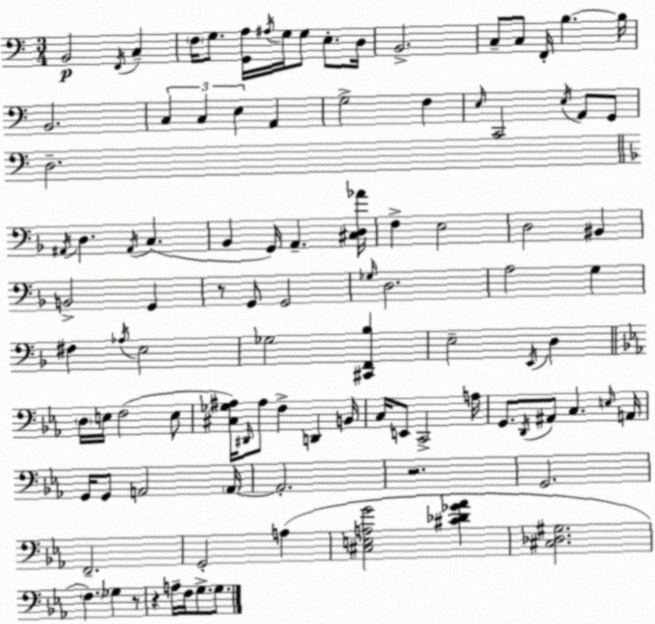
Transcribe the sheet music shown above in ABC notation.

X:1
T:
M:3/4
L:1/8
K:Am clef=bass
!p!B,,4 {/F,,/2} !tenuto!C,2 | F,/2 G,3/2 [G,,A,]/2 {/^A,/2} G,/2 G, .E,3/2 D,/2 | !accent!B,,6 | !tenuto!C, C, .F,,/2 B,3- B,/2 |
B,,6 | (3C,2 C,2 E,2 A,,2 | !accent!G,4 F,2 | {E,/2} C,,4 {/E,/2} A,, G,, |
!tenuto!D,6 ||
K:F clef=bass
{/^A,,/2} D,3 {/^A,,/2} (C,3 | B,,2 G,,/2) !tenuto!A,,3 [^C,D,_A]/2 | !accent!F,2 E,4 | D,4 ^B,,2 |
!accent!=B,,4 G,,2 | z G,, G,,4 | {_G,/2} D,6 | A,4 G,2 |
^F,2 {/_A,/2} E,4 | _G,4 [^C,,F,,B,]2 | !tenuto!E,4 {/E,,/2} D,2 ||
K:Cm clef=bass
D,/2 =E,/2 (F,4 =E, | [^C,_G,^A,]/2) {^D,,/2} ^A, !accent!F,2 =D,,2 =B,,/2 | C,/2 =E,, !accent!C,,4 =A,/2 | G,,3/2 {/D,,/2} ^A,, C,3 {=E,/2} =A,,/2 |
G,,/2 G,, =A,,4 =A,,/2- | .=A,,6 | z6 | G,,6 |
!tenuto!F,,6 | .G,,4 (=A,2 | [^C,=E,=A,G]4 [^C_D_G_A]2 | [^C,_D,^G,]6 |
F,3) _G,2 z | z2 !tenuto!=A,/2 F,/2 !accent!G,3/2 G,3/2 |]